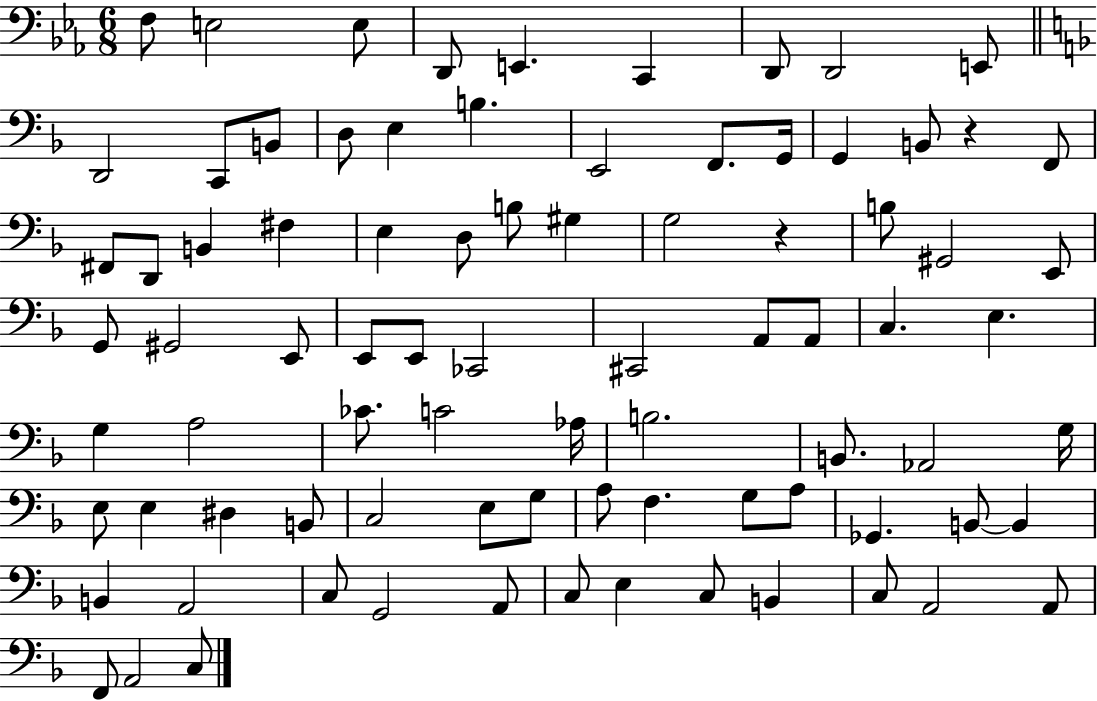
F3/e E3/h E3/e D2/e E2/q. C2/q D2/e D2/h E2/e D2/h C2/e B2/e D3/e E3/q B3/q. E2/h F2/e. G2/s G2/q B2/e R/q F2/e F#2/e D2/e B2/q F#3/q E3/q D3/e B3/e G#3/q G3/h R/q B3/e G#2/h E2/e G2/e G#2/h E2/e E2/e E2/e Cb2/h C#2/h A2/e A2/e C3/q. E3/q. G3/q A3/h Cb4/e. C4/h Ab3/s B3/h. B2/e. Ab2/h G3/s E3/e E3/q D#3/q B2/e C3/h E3/e G3/e A3/e F3/q. G3/e A3/e Gb2/q. B2/e B2/q B2/q A2/h C3/e G2/h A2/e C3/e E3/q C3/e B2/q C3/e A2/h A2/e F2/e A2/h C3/e